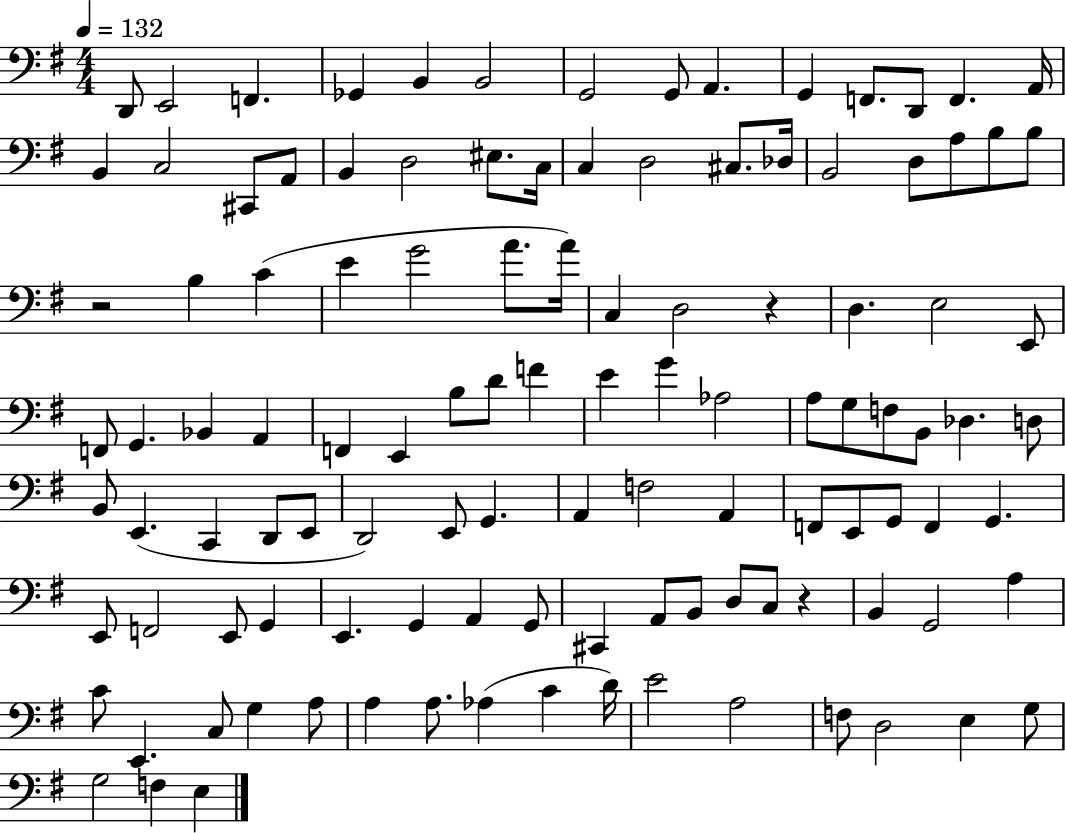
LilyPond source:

{
  \clef bass
  \numericTimeSignature
  \time 4/4
  \key g \major
  \tempo 4 = 132
  d,8 e,2 f,4. | ges,4 b,4 b,2 | g,2 g,8 a,4. | g,4 f,8. d,8 f,4. a,16 | \break b,4 c2 cis,8 a,8 | b,4 d2 eis8. c16 | c4 d2 cis8. des16 | b,2 d8 a8 b8 b8 | \break r2 b4 c'4( | e'4 g'2 a'8. a'16) | c4 d2 r4 | d4. e2 e,8 | \break f,8 g,4. bes,4 a,4 | f,4 e,4 b8 d'8 f'4 | e'4 g'4 aes2 | a8 g8 f8 b,8 des4. d8 | \break b,8 e,4.( c,4 d,8 e,8 | d,2) e,8 g,4. | a,4 f2 a,4 | f,8 e,8 g,8 f,4 g,4. | \break e,8 f,2 e,8 g,4 | e,4. g,4 a,4 g,8 | cis,4 a,8 b,8 d8 c8 r4 | b,4 g,2 a4 | \break c'8 e,4. c8 g4 a8 | a4 a8. aes4( c'4 d'16) | e'2 a2 | f8 d2 e4 g8 | \break g2 f4 e4 | \bar "|."
}